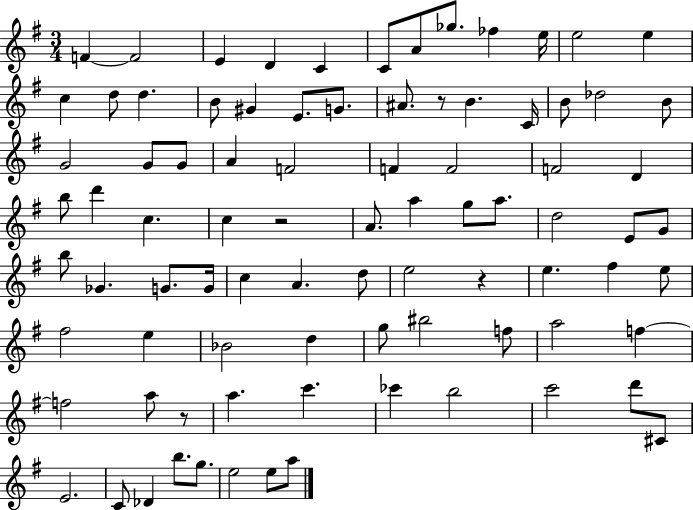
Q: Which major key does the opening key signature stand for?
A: G major